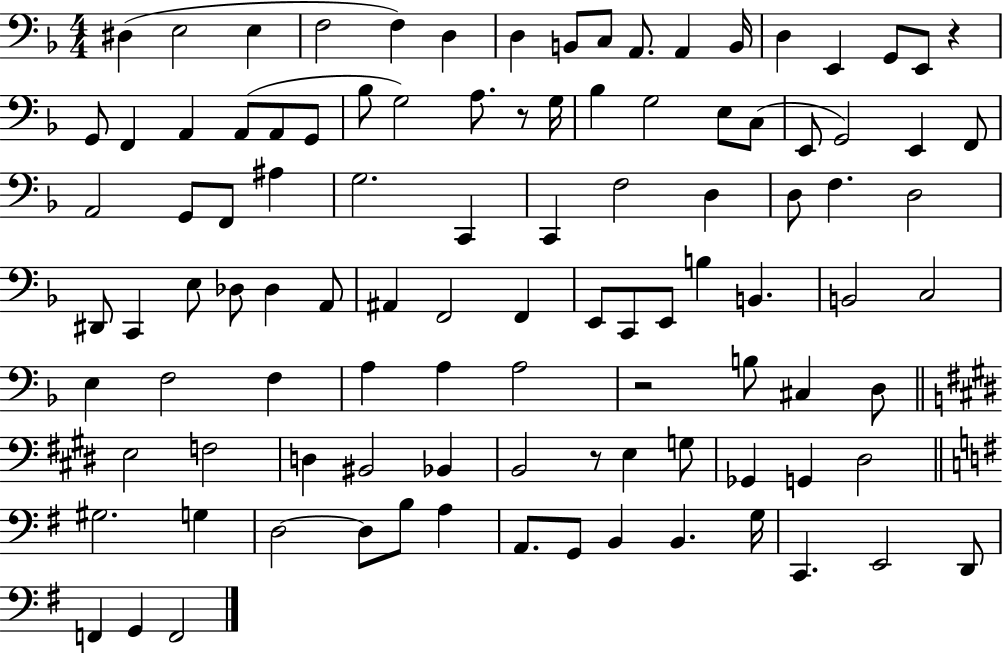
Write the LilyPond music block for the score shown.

{
  \clef bass
  \numericTimeSignature
  \time 4/4
  \key f \major
  dis4( e2 e4 | f2 f4) d4 | d4 b,8 c8 a,8. a,4 b,16 | d4 e,4 g,8 e,8 r4 | \break g,8 f,4 a,4 a,8( a,8 g,8 | bes8 g2) a8. r8 g16 | bes4 g2 e8 c8( | e,8 g,2) e,4 f,8 | \break a,2 g,8 f,8 ais4 | g2. c,4 | c,4 f2 d4 | d8 f4. d2 | \break dis,8 c,4 e8 des8 des4 a,8 | ais,4 f,2 f,4 | e,8 c,8 e,8 b4 b,4. | b,2 c2 | \break e4 f2 f4 | a4 a4 a2 | r2 b8 cis4 d8 | \bar "||" \break \key e \major e2 f2 | d4 bis,2 bes,4 | b,2 r8 e4 g8 | ges,4 g,4 dis2 | \break \bar "||" \break \key e \minor gis2. g4 | d2~ d8 b8 a4 | a,8. g,8 b,4 b,4. g16 | c,4. e,2 d,8 | \break f,4 g,4 f,2 | \bar "|."
}